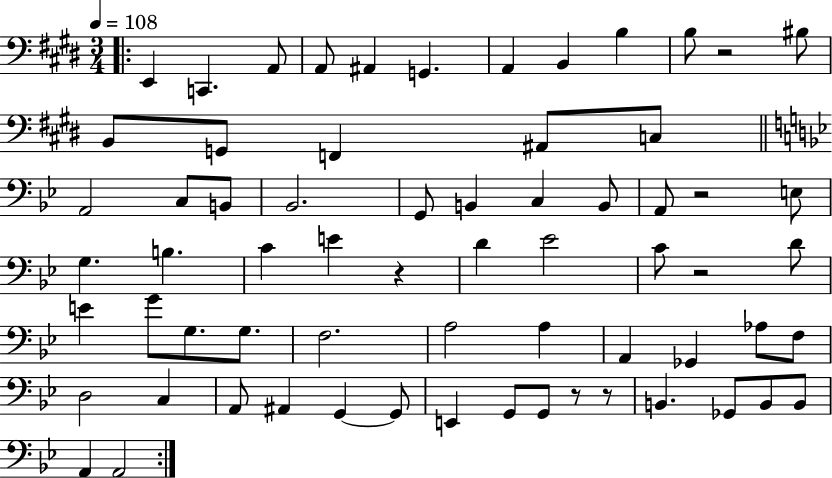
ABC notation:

X:1
T:
M:3/4
L:1/8
Q:1/4=108
K:E clef=bass
|: E,,2 =C,,3 A,, | A,, ^A,,2 =G,,3 | A,,2 B,,2 B,2 | B, z4 ^B, |
B,, =G,, =F,,2 ^A,, =C, ||
K:Gm clef=bass
A,,4 C, =B,, | B,,6 | G,, =B,,2 C,2 =B,, | A,, z4 =E, |
G,3 =B,3 | C2 =E2 z2 | D2 E4 | C z4 D |
=E2 G G,3/2 G,3/2 | F,6 | A,4 A,2 | A,,2 _G,,2 _A, F, |
D,4 C,2 | A,, ^A,,2 G,,2- G,, | =E,,2 G,, G,, z z | =B,,3 _G,, =B,, =B,, |
A,,2 A,,4 :|